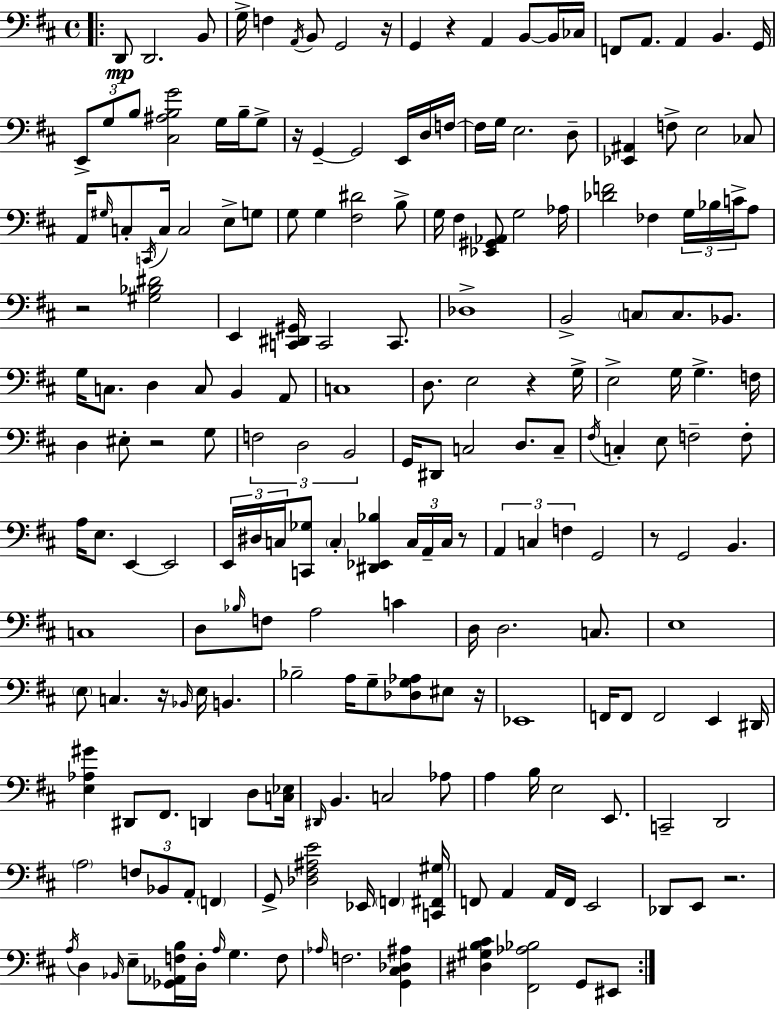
D2/e D2/h. B2/e G3/s F3/q {A2/s} B2/e G2/h R/s G2/q R/q A2/q B2/e B2/s Cb3/s F2/e A2/e. A2/q B2/q. G2/s 3(E2/e G3/e B3/e) [C#3,A#3,B3,G4]/h G3/s B3/s G3/e R/s G2/q G2/h E2/s D3/s F3/s F3/s G3/s E3/h. D3/e [Eb2,A#2]/q F3/e E3/h Cb3/e A2/s {G#3/s} C3/e {C2/s} C3/s C3/h E3/e G3/e G3/e G3/q [F#3,D#4]/h B3/e G3/s F#3/q [Eb2,G#2,Ab2]/e G3/h Ab3/s [Db4,F4]/h Fb3/q 3(G3/s Bb3/s C4/s) A3/e R/h [G#3,Bb3,D#4]/h E2/q [C2,D#2,G#2]/s C2/h C2/e. Db3/w B2/h C3/e C3/e. Bb2/e. G3/s C3/e. D3/q C3/e B2/q A2/e C3/w D3/e. E3/h R/q G3/s E3/h G3/s G3/q. F3/s D3/q E#3/e R/h G3/e 3(F3/h D3/h B2/h) G2/s D#2/e C3/h D3/e. C3/e {F#3/s} C3/q E3/e F3/h F3/e A3/s E3/e. E2/q E2/h 3(E2/s D#3/s C3/s) [C2,Gb3]/e C3/q [D#2,Eb2,Bb3]/q 3(C3/s A2/s C3/s) R/e 3(A2/q C3/q F3/q) G2/h R/e G2/h B2/q. C3/w D3/e {Bb3/s} F3/e A3/h C4/q D3/s D3/h. C3/e. E3/w E3/e C3/q. R/s {Bb2/s} E3/s B2/q. Bb3/h A3/s G3/e [Db3,G3,Ab3]/e E#3/e R/s Eb2/w F2/s F2/e F2/h E2/q D#2/s [E3,Ab3,G#4]/q D#2/e F#2/e. D2/q D3/e [C3,Eb3]/s {D#2/s} B2/q. C3/h Ab3/e A3/q B3/s E3/h E2/e. C2/h D2/h A3/h 3(F3/e Bb2/e A2/e) F2/q G2/e [Db3,F#3,A#3,E4]/h Eb2/s F2/q [C2,F#2,G#3]/s F2/e A2/q A2/s F2/s E2/h Db2/e E2/e R/h. {A3/s} D3/q {Bb2/s} E3/e [Gb2,Ab2,F3,B3]/s D3/s {A3/s} G3/q. F3/e {Ab3/s} F3/h. [G2,C#3,Db3,A#3]/q [D#3,G#3,B3,C#4]/q [F#2,Ab3,Bb3]/h G2/e E#2/e